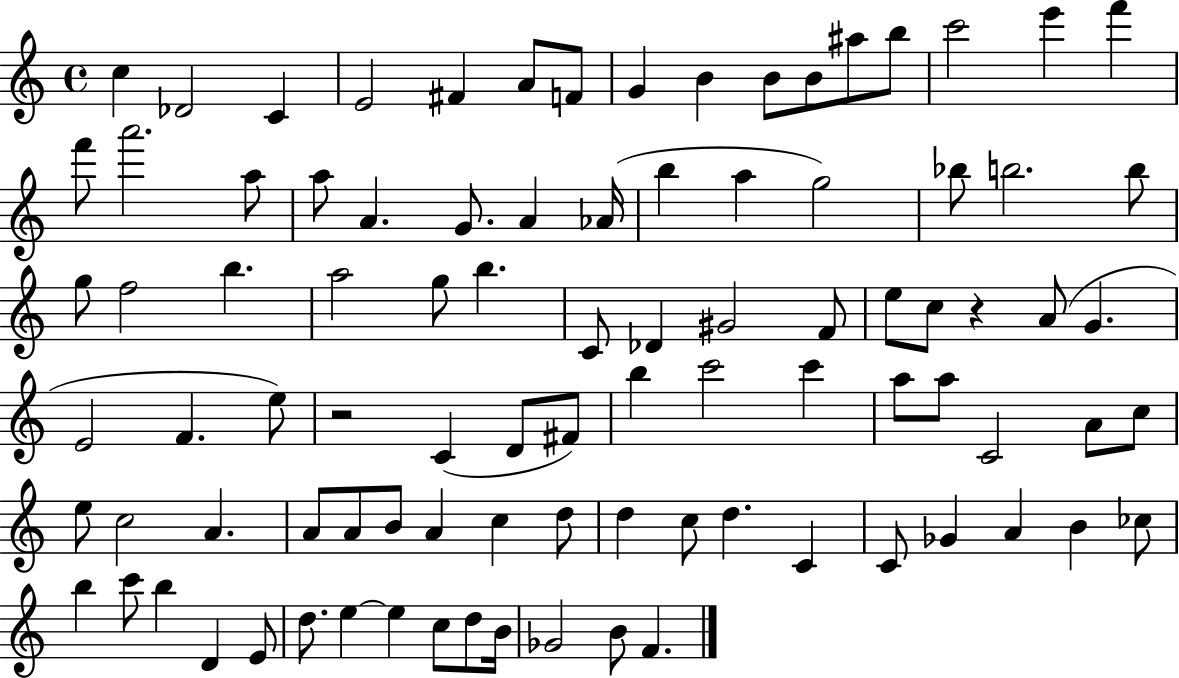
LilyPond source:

{
  \clef treble
  \time 4/4
  \defaultTimeSignature
  \key c \major
  c''4 des'2 c'4 | e'2 fis'4 a'8 f'8 | g'4 b'4 b'8 b'8 ais''8 b''8 | c'''2 e'''4 f'''4 | \break f'''8 a'''2. a''8 | a''8 a'4. g'8. a'4 aes'16( | b''4 a''4 g''2) | bes''8 b''2. b''8 | \break g''8 f''2 b''4. | a''2 g''8 b''4. | c'8 des'4 gis'2 f'8 | e''8 c''8 r4 a'8( g'4. | \break e'2 f'4. e''8) | r2 c'4( d'8 fis'8) | b''4 c'''2 c'''4 | a''8 a''8 c'2 a'8 c''8 | \break e''8 c''2 a'4. | a'8 a'8 b'8 a'4 c''4 d''8 | d''4 c''8 d''4. c'4 | c'8 ges'4 a'4 b'4 ces''8 | \break b''4 c'''8 b''4 d'4 e'8 | d''8. e''4~ e''4 c''8 d''8 b'16 | ges'2 b'8 f'4. | \bar "|."
}